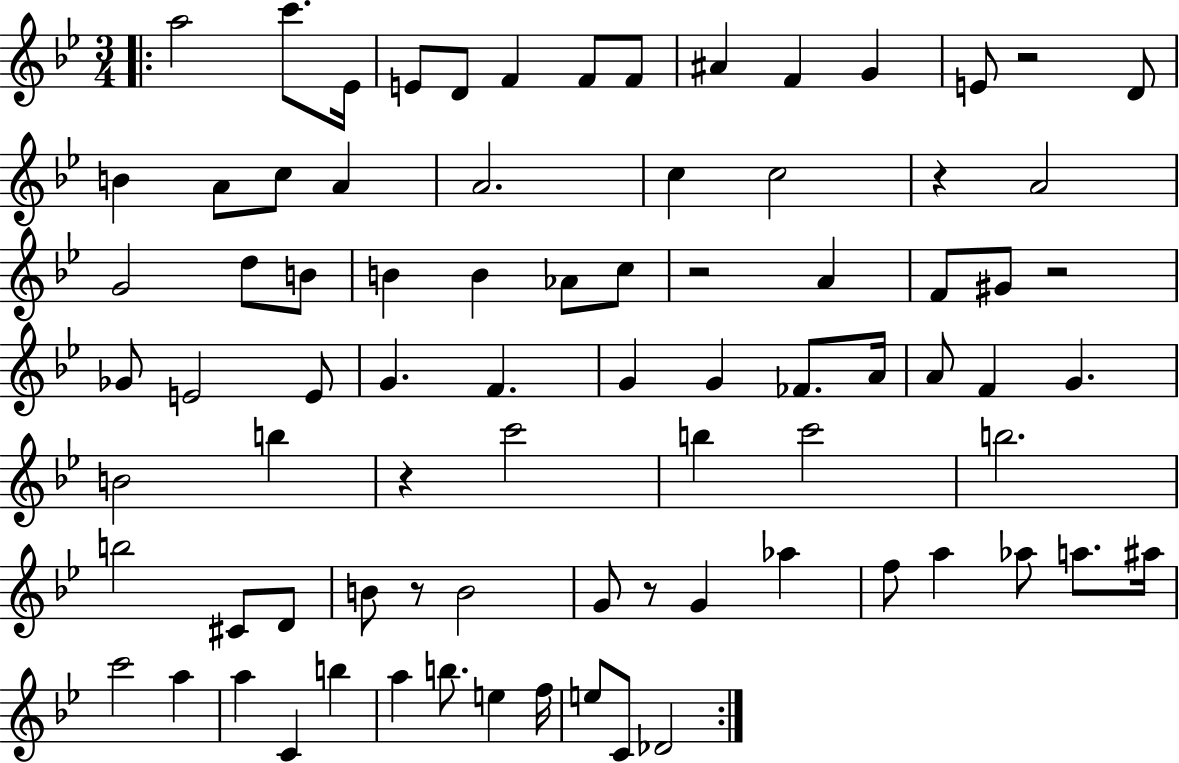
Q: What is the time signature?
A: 3/4